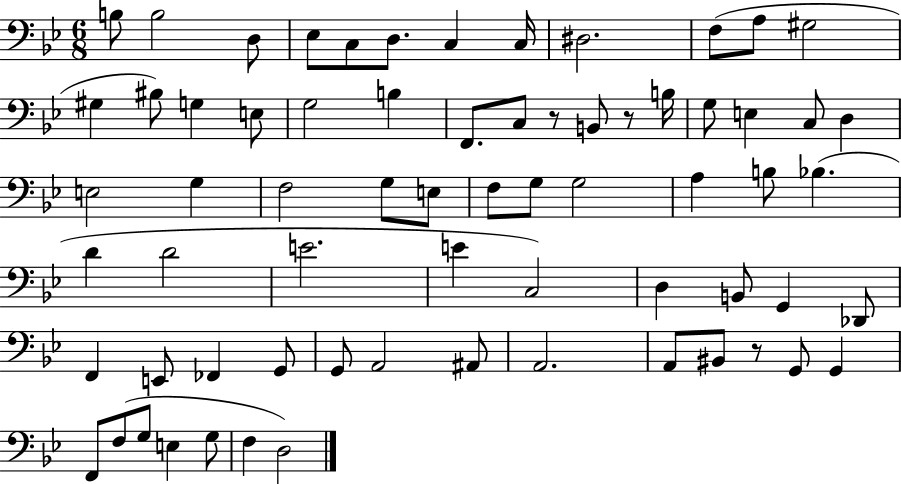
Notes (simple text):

B3/e B3/h D3/e Eb3/e C3/e D3/e. C3/q C3/s D#3/h. F3/e A3/e G#3/h G#3/q B#3/e G3/q E3/e G3/h B3/q F2/e. C3/e R/e B2/e R/e B3/s G3/e E3/q C3/e D3/q E3/h G3/q F3/h G3/e E3/e F3/e G3/e G3/h A3/q B3/e Bb3/q. D4/q D4/h E4/h. E4/q C3/h D3/q B2/e G2/q Db2/e F2/q E2/e Fb2/q G2/e G2/e A2/h A#2/e A2/h. A2/e B#2/e R/e G2/e G2/q F2/e F3/e G3/e E3/q G3/e F3/q D3/h